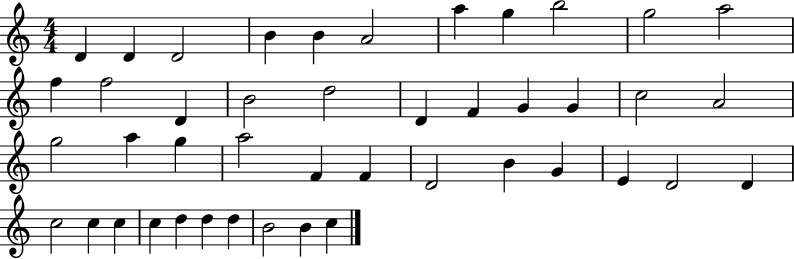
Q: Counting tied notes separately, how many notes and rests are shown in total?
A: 44